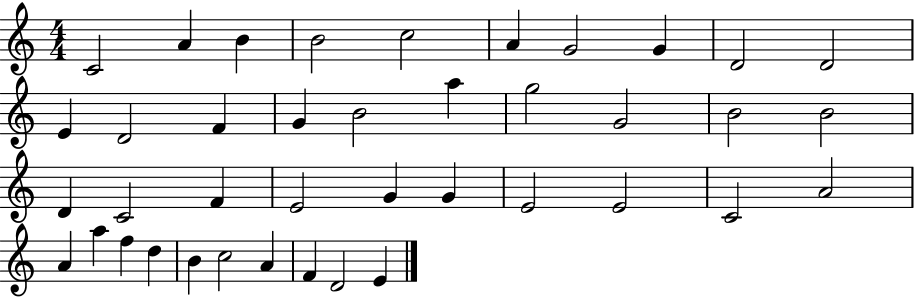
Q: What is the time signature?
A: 4/4